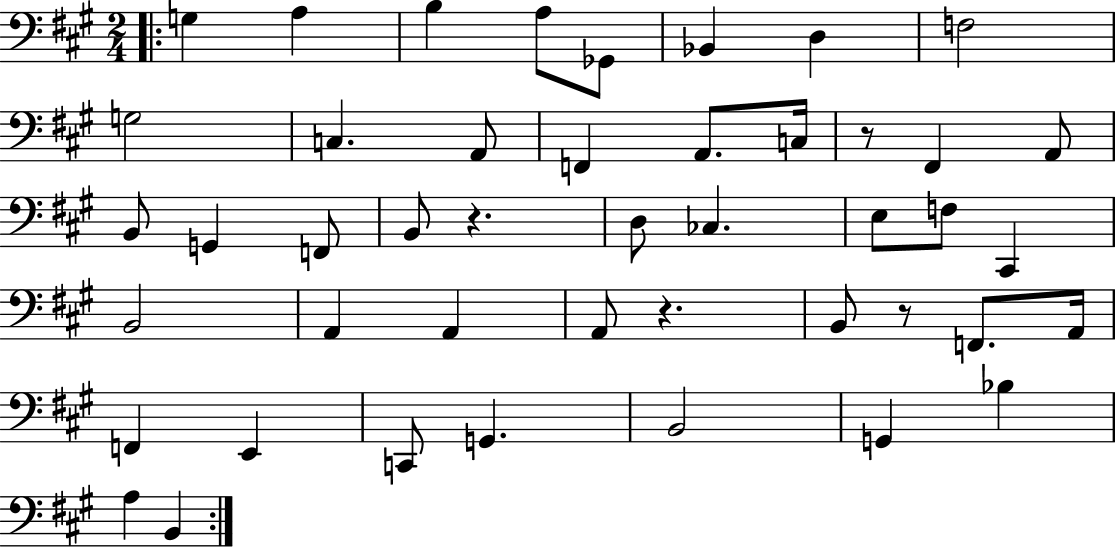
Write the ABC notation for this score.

X:1
T:
M:2/4
L:1/8
K:A clef=bass
|: =G,2 A,2 | B,2 A, _G,, | _B,,2 D,2 | =F,4 |
=G,4 | =C,3 A,, | =F,,2 A,,3/2 =C,/2 | z F,,2 A,, |
B,, =G,,2 =F,, | B,, z3 | D, _C,3 | E, =F, C,,2 |
B,,4 | A,,2 A,,2 | A,, z3 | B,, z =F,,3/2 A,,/2 |
=F,,2 E,,2 | =C,, =G,,3 | B,,4 | =G,,2 _B,2 |
A,2 B,,2 :|